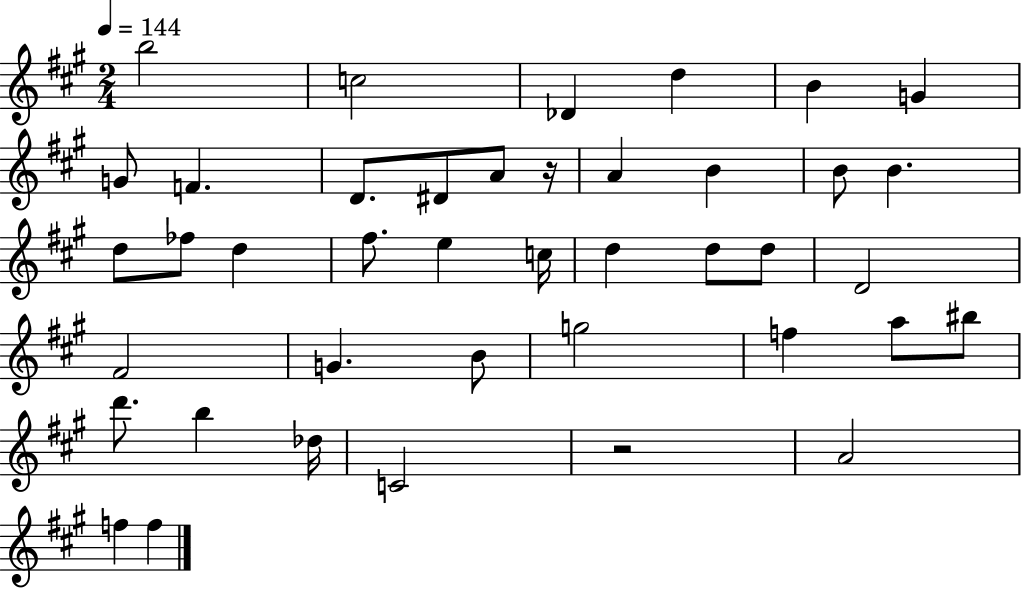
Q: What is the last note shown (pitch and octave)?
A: F5